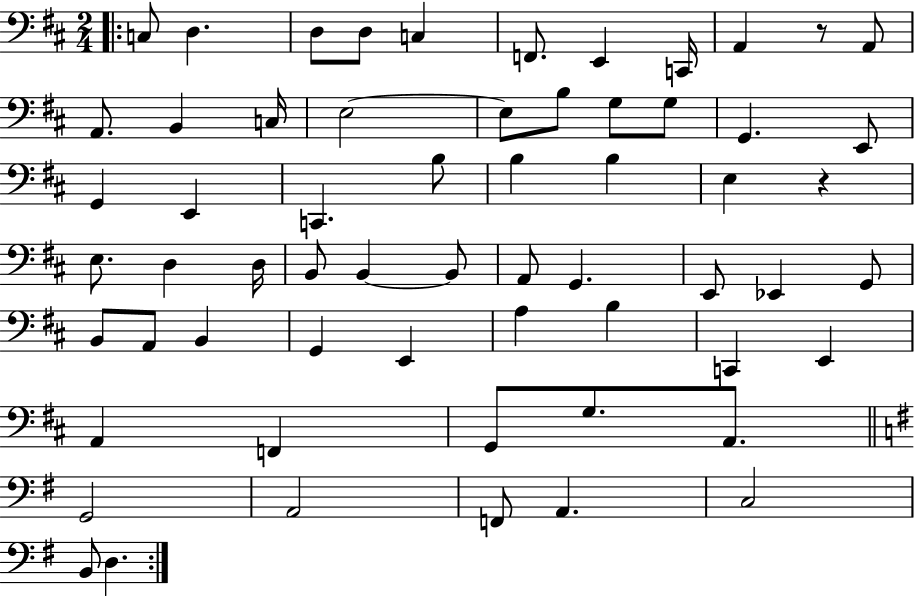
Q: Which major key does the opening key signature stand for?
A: D major